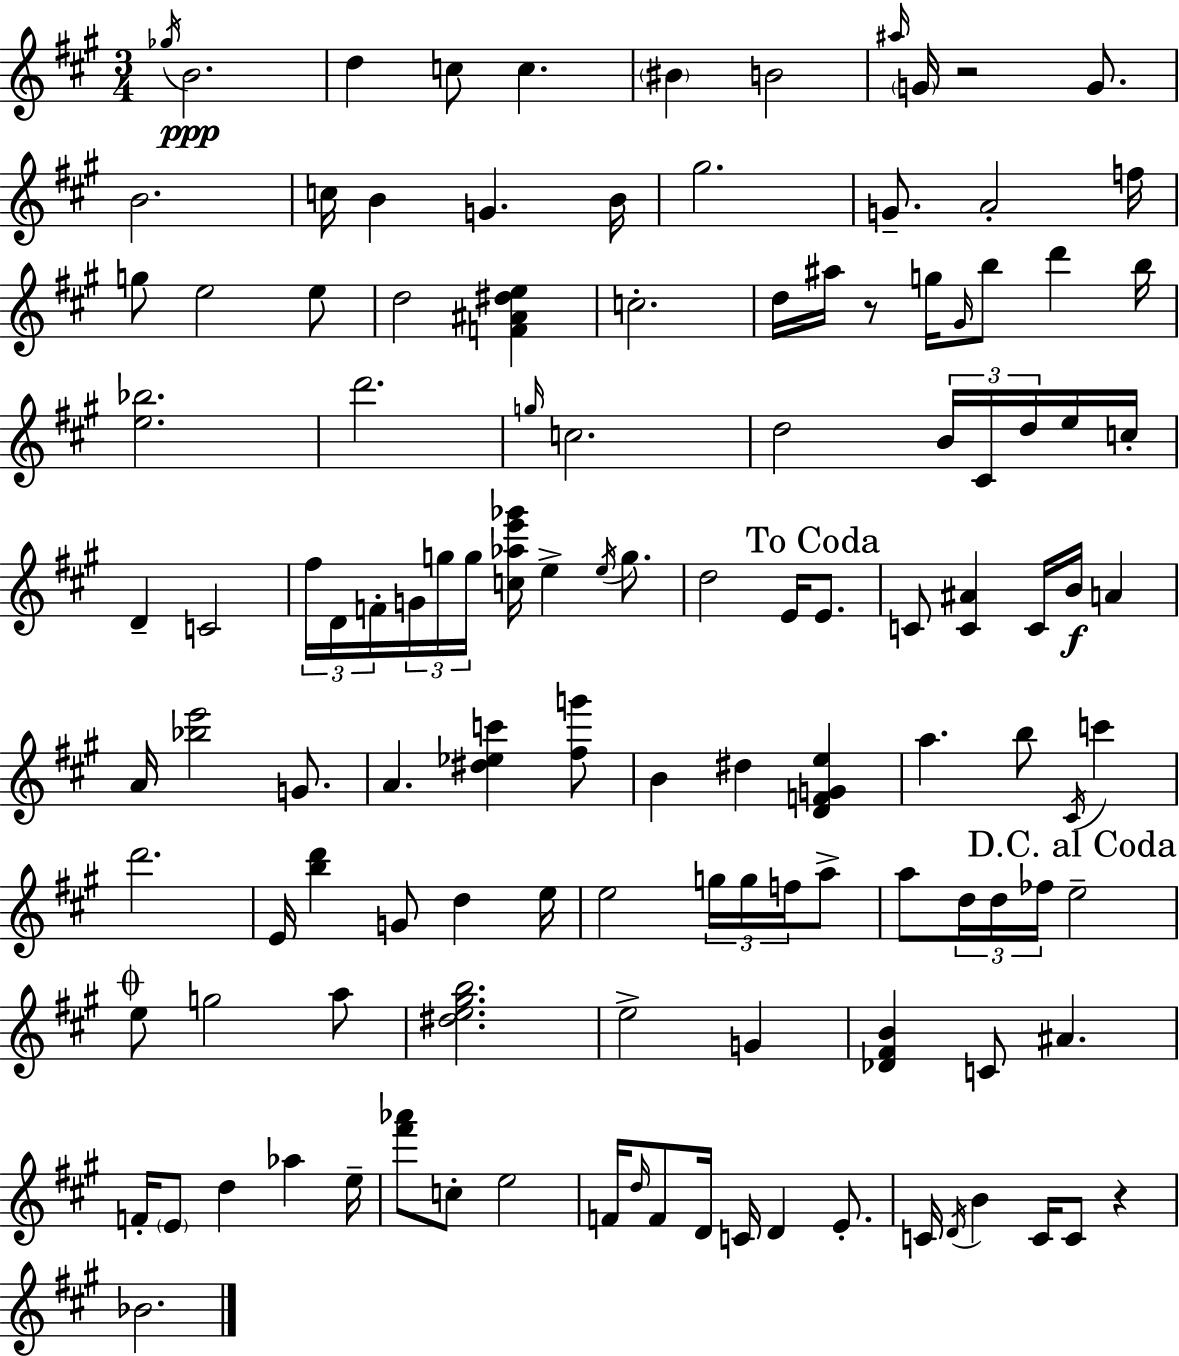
{Gb5/s} B4/h. D5/q C5/e C5/q. B#4/q B4/h {A#5/s} G4/s R/h G4/e. B4/h. C5/s B4/q G4/q. B4/s G#5/h. G4/e. A4/h F5/s G5/e E5/h E5/e D5/h [F4,A#4,D#5,E5]/q C5/h. D5/s A#5/s R/e G5/s {G#4/s} B5/e D6/q B5/s [E5,Bb5]/h. D6/h. {G5/s} C5/h. D5/h 3(B4/s C#4/s D5/s) E5/s C5/s D4/q C4/h 3(F#5/s D4/s F4/s) 3(G4/s G5/s G5/s) [C5,Ab5,E6,Gb6]/s E5/q {E5/s} G5/e. D5/h E4/s E4/e. C4/e [C4,A#4]/q C4/s B4/s A4/q A4/s [Bb5,E6]/h G4/e. A4/q. [D#5,Eb5,C6]/q [F#5,G6]/e B4/q D#5/q [D4,F4,G4,E5]/q A5/q. B5/e {C#4/s} C6/q D6/h. E4/s [B5,D6]/q G4/e D5/q E5/s E5/h 3(G5/s G5/s F5/s) A5/e A5/e 3(D5/s D5/s Fb5/s) E5/h E5/e G5/h A5/e [D#5,E5,G#5,B5]/h. E5/h G4/q [Db4,F#4,B4]/q C4/e A#4/q. F4/s E4/e D5/q Ab5/q E5/s [F#6,Ab6]/e C5/e E5/h F4/s {D5/s} F4/e D4/s C4/s D4/q E4/e. C4/s {D4/s} B4/q C4/s C4/e R/q Bb4/h.